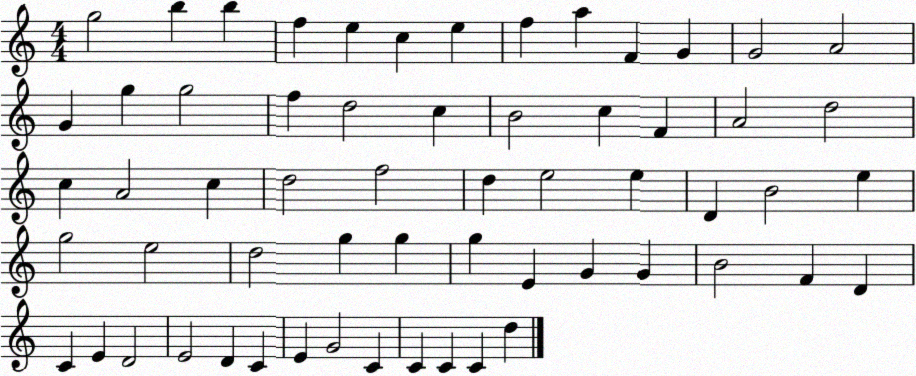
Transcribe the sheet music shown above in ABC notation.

X:1
T:
M:4/4
L:1/8
K:C
g4 b2 b2 | f2 e2 c2 e2 | f2 a2 F2 G2 | G4 A4 |
G2 g2 g4 | f2 d4 c2 | B4 c2 F2 | A4 d4 |
c2 A4 c2 | d4 f4 | d2 e4 e2 | D2 B4 e2 |
g4 e4 | d4 g2 g2 | g2 E2 G2 G2 | B4 F2 D2 |
C2 E2 D4 | E4 D2 C2 | E2 G4 C2 | C2 C2 C2 d2 |]